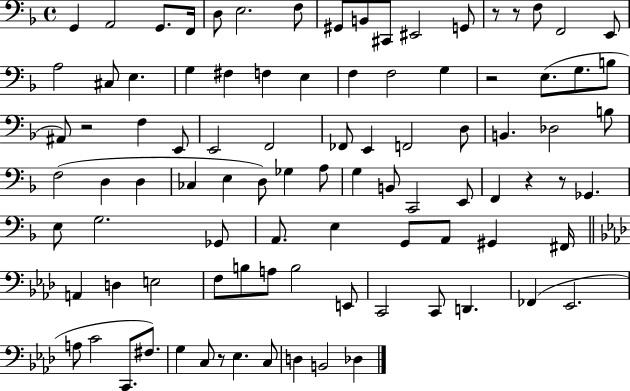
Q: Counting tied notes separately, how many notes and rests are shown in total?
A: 94